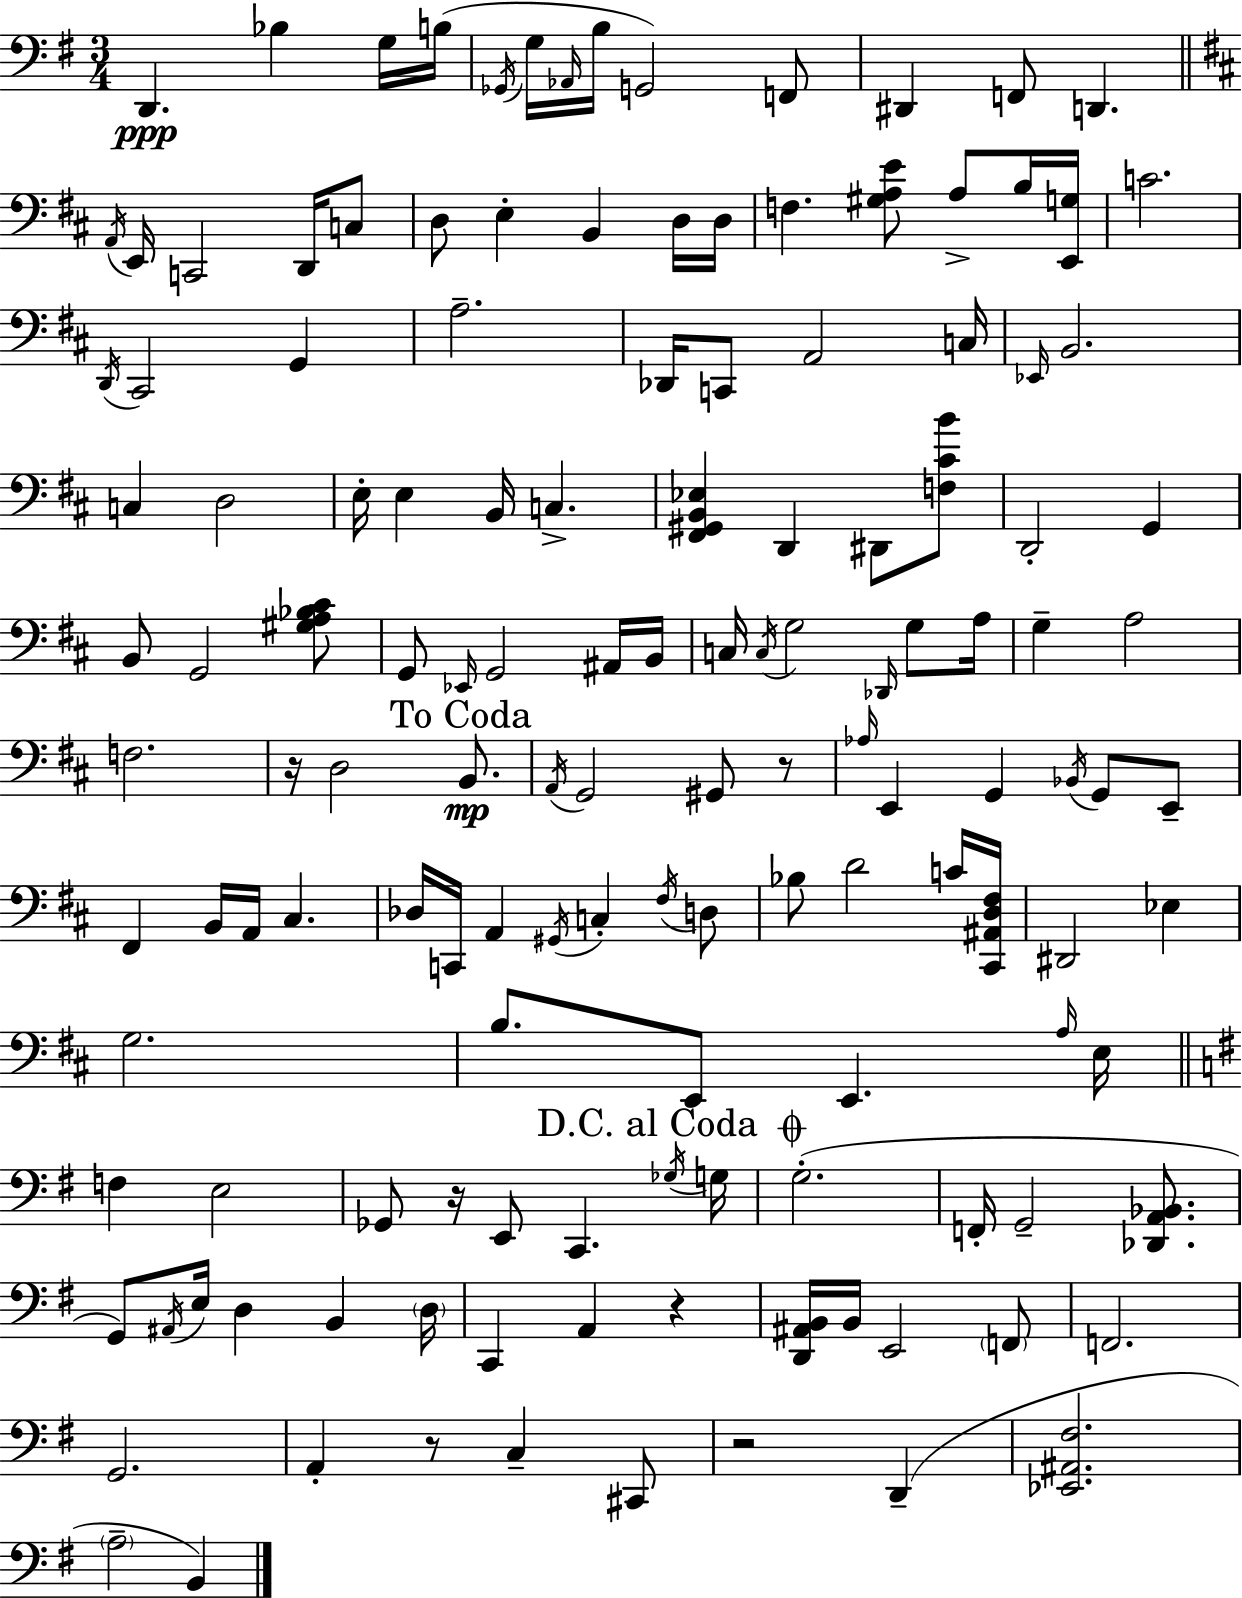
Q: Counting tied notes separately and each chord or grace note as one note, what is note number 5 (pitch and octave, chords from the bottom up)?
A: Gb2